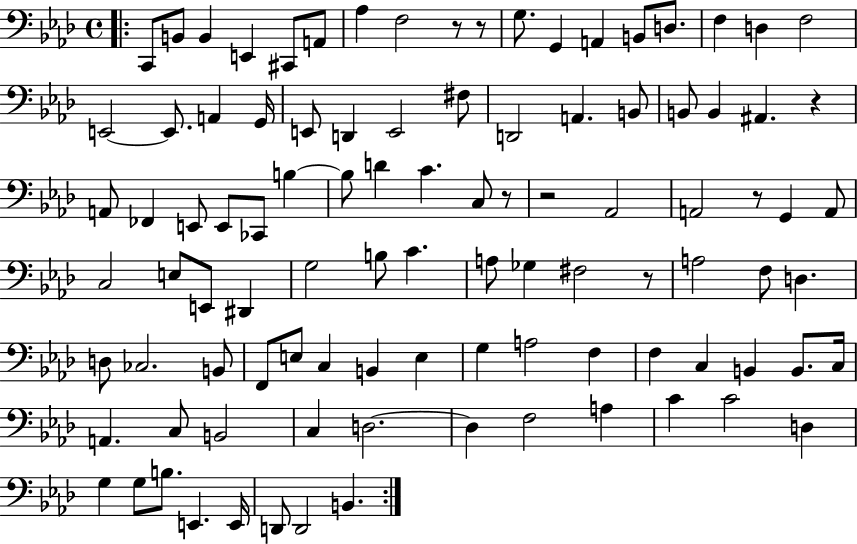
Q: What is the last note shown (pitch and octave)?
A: B2